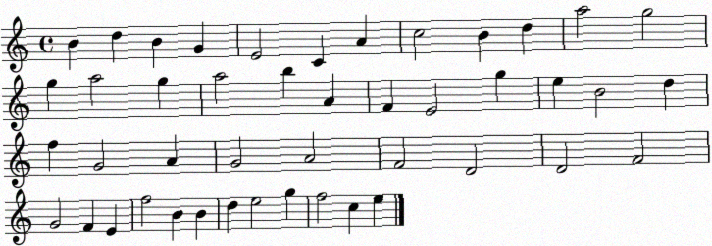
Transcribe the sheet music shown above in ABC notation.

X:1
T:
M:C
L:1/8
K:C
B2 d2 B2 G2 | E4 C2 A2 | c4 B2 d2 | a4 g4 |
g2 a4 g2 | a4 b2 A2 | F2 E4 g2 | e2 B4 d2 |
f2 G4 A2 | G4 A4 | F4 D4 | D4 F4 |
G4 F2 E2 | f4 B2 B2 | d2 e4 g2 | f4 c2 e2 |]